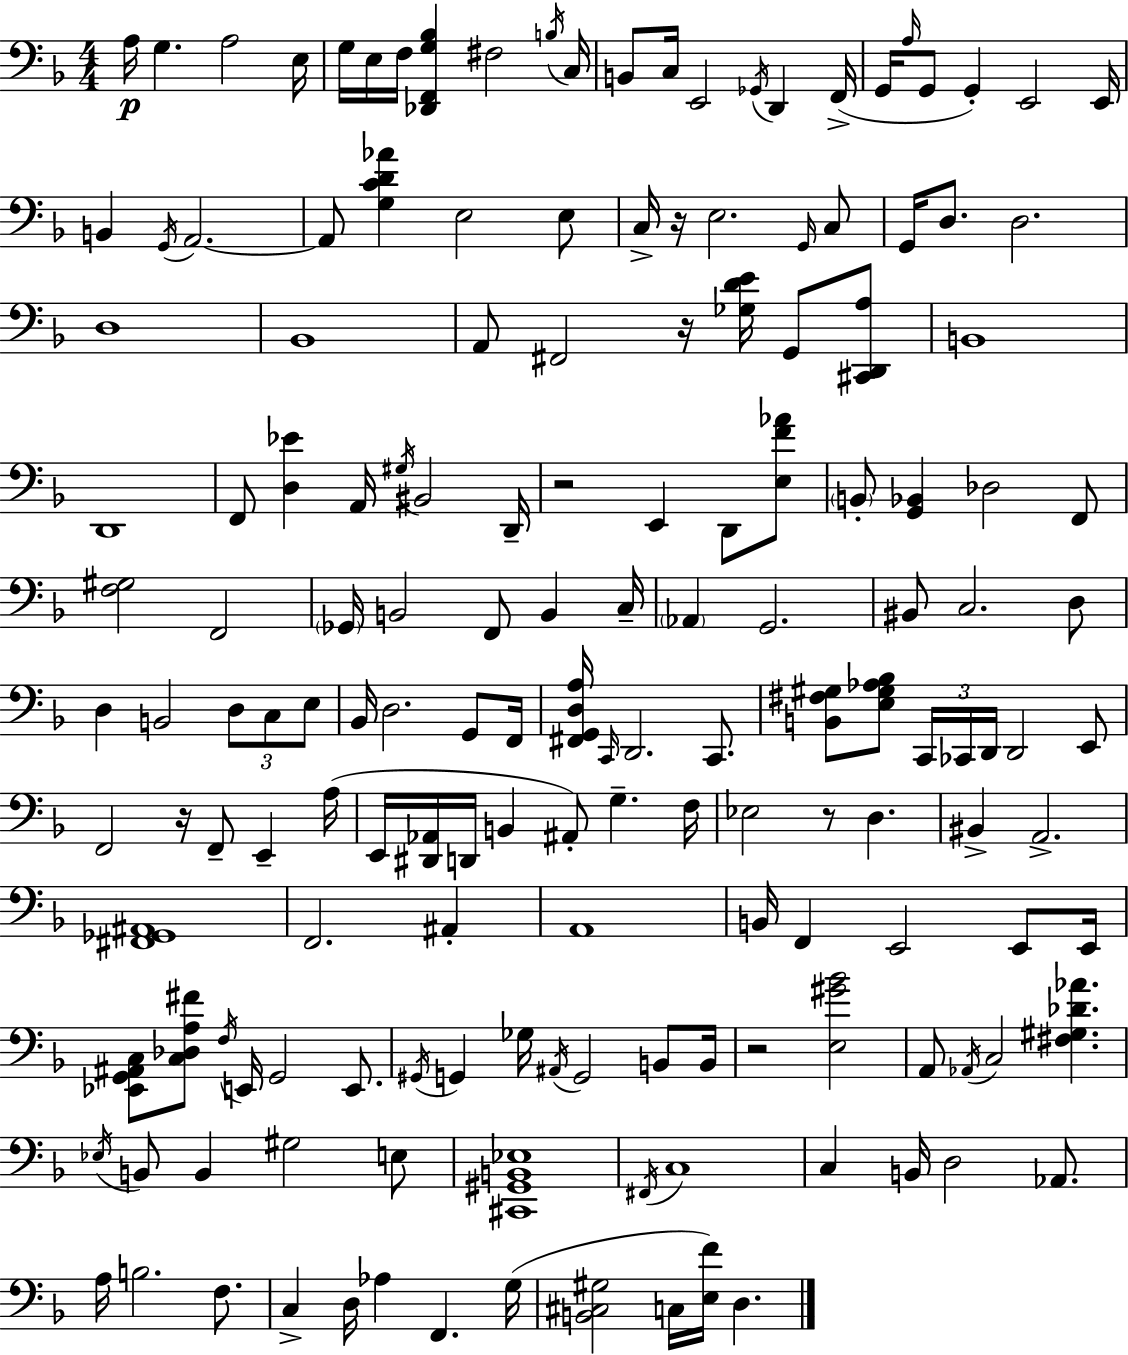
{
  \clef bass
  \numericTimeSignature
  \time 4/4
  \key d \minor
  a16\p g4. a2 e16 | g16 e16 f16 <des, f, g bes>4 fis2 \acciaccatura { b16 } c16 | b,8 c16 e,2 \acciaccatura { ges,16 } d,4 f,16->( | g,16 \grace { a16 } g,8 g,4-.) e,2 e,16 | \break b,4 \acciaccatura { g,16 } a,2.~ | a,8 <g c' d' aes'>4 e2 e8 | c16-> r16 e2. \grace { g,16 } c8 | g,16 d8. d2. | \break d1 | bes,1 | a,8 fis,2 r16 <ges d' e'>16 g,8 <cis, d, a>8 | b,1 | \break d,1 | f,8 <d ees'>4 a,16 \acciaccatura { gis16 } bis,2 d,16-- | r2 e,4 d,8 <e f' aes'>8 | \parenthesize b,8-. <g, bes,>4 des2 f,8 | \break <f gis>2 f,2 | \parenthesize ges,16 b,2 f,8 b,4 c16-- | \parenthesize aes,4 g,2. | bis,8 c2. d8 | \break d4 b,2 \tuplet 3/2 { d8 c8 e8 } | bes,16 d2. g,8 f,16 | <fis, g, d a>16 \grace { c,16 } d,2. c,8. | <b, fis gis>8 <e gis aes bes>8 \tuplet 3/2 { c,16 ces,16 d,16 } d,2 e,8 | \break f,2 r16 f,8-- e,4-- a16( | e,16 <dis, aes,>16 d,16 b,4 ais,8-.) g4.-- f16 | ees2 r8 d4. | bis,4-> a,2.-> | \break <fis, ges, ais,>1 | f,2. ais,4-. | a,1 | b,16 f,4 e,2 e,8 e,16 | \break <ees, g, ais, c>8 <c des a fis'>8 \acciaccatura { f16 } e,16 g,2 e,8. | \acciaccatura { gis,16 } g,4 ges16 \acciaccatura { ais,16 } g,2 b,8 b,16 | r2 <e gis' bes'>2 | a,8 \acciaccatura { aes,16 } c2 <fis gis des' aes'>4. | \break \acciaccatura { ees16 } b,8 b,4 gis2 e8 | <cis, gis, b, ees>1 | \acciaccatura { fis,16 } c1 | c4 b,16 d2 aes,8. | \break a16 b2. f8. | c4-> d16 aes4 f,4. g16( | <b, cis gis>2 c16 <e f'>16) d4. | \bar "|."
}